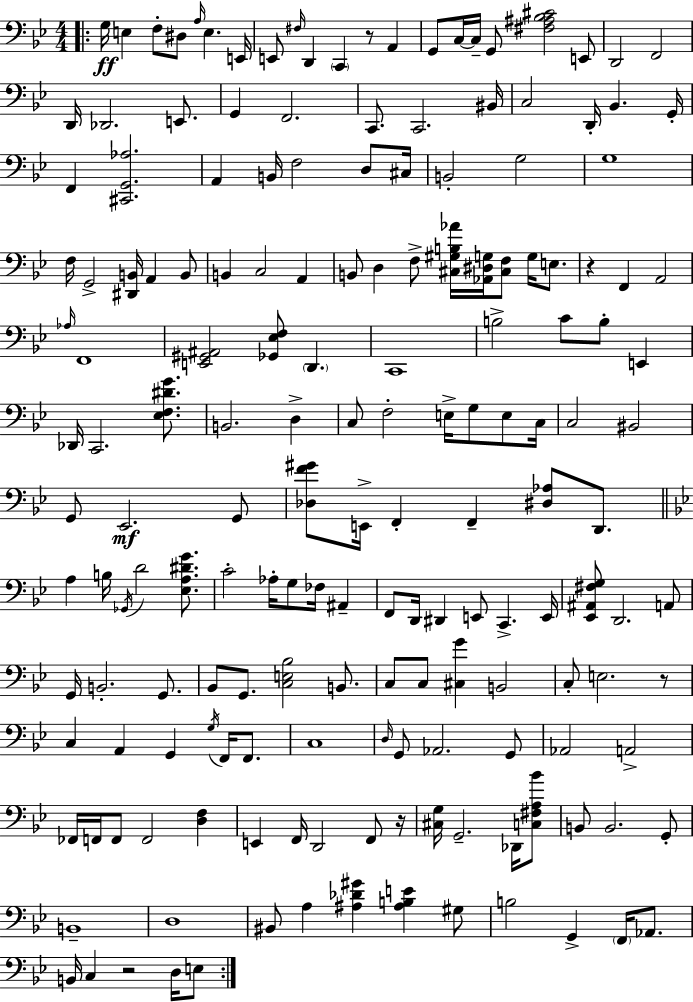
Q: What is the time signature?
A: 4/4